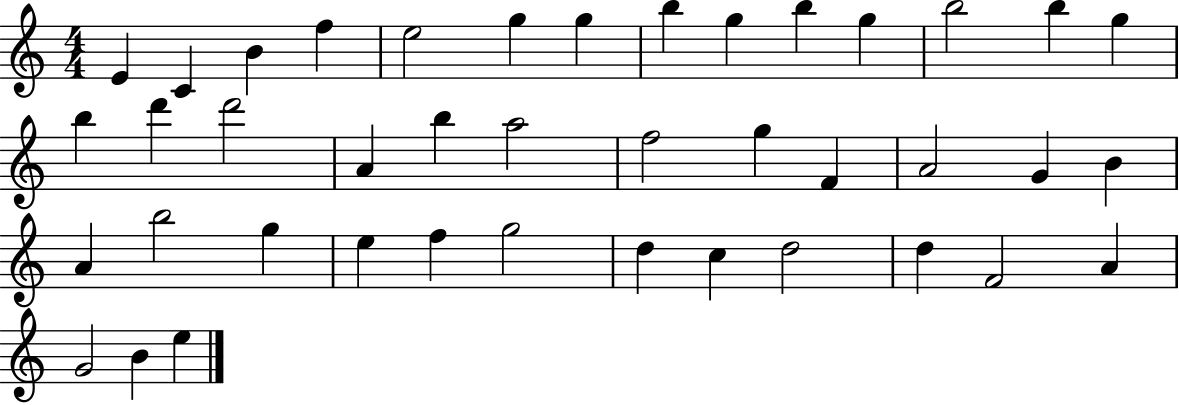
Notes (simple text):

E4/q C4/q B4/q F5/q E5/h G5/q G5/q B5/q G5/q B5/q G5/q B5/h B5/q G5/q B5/q D6/q D6/h A4/q B5/q A5/h F5/h G5/q F4/q A4/h G4/q B4/q A4/q B5/h G5/q E5/q F5/q G5/h D5/q C5/q D5/h D5/q F4/h A4/q G4/h B4/q E5/q